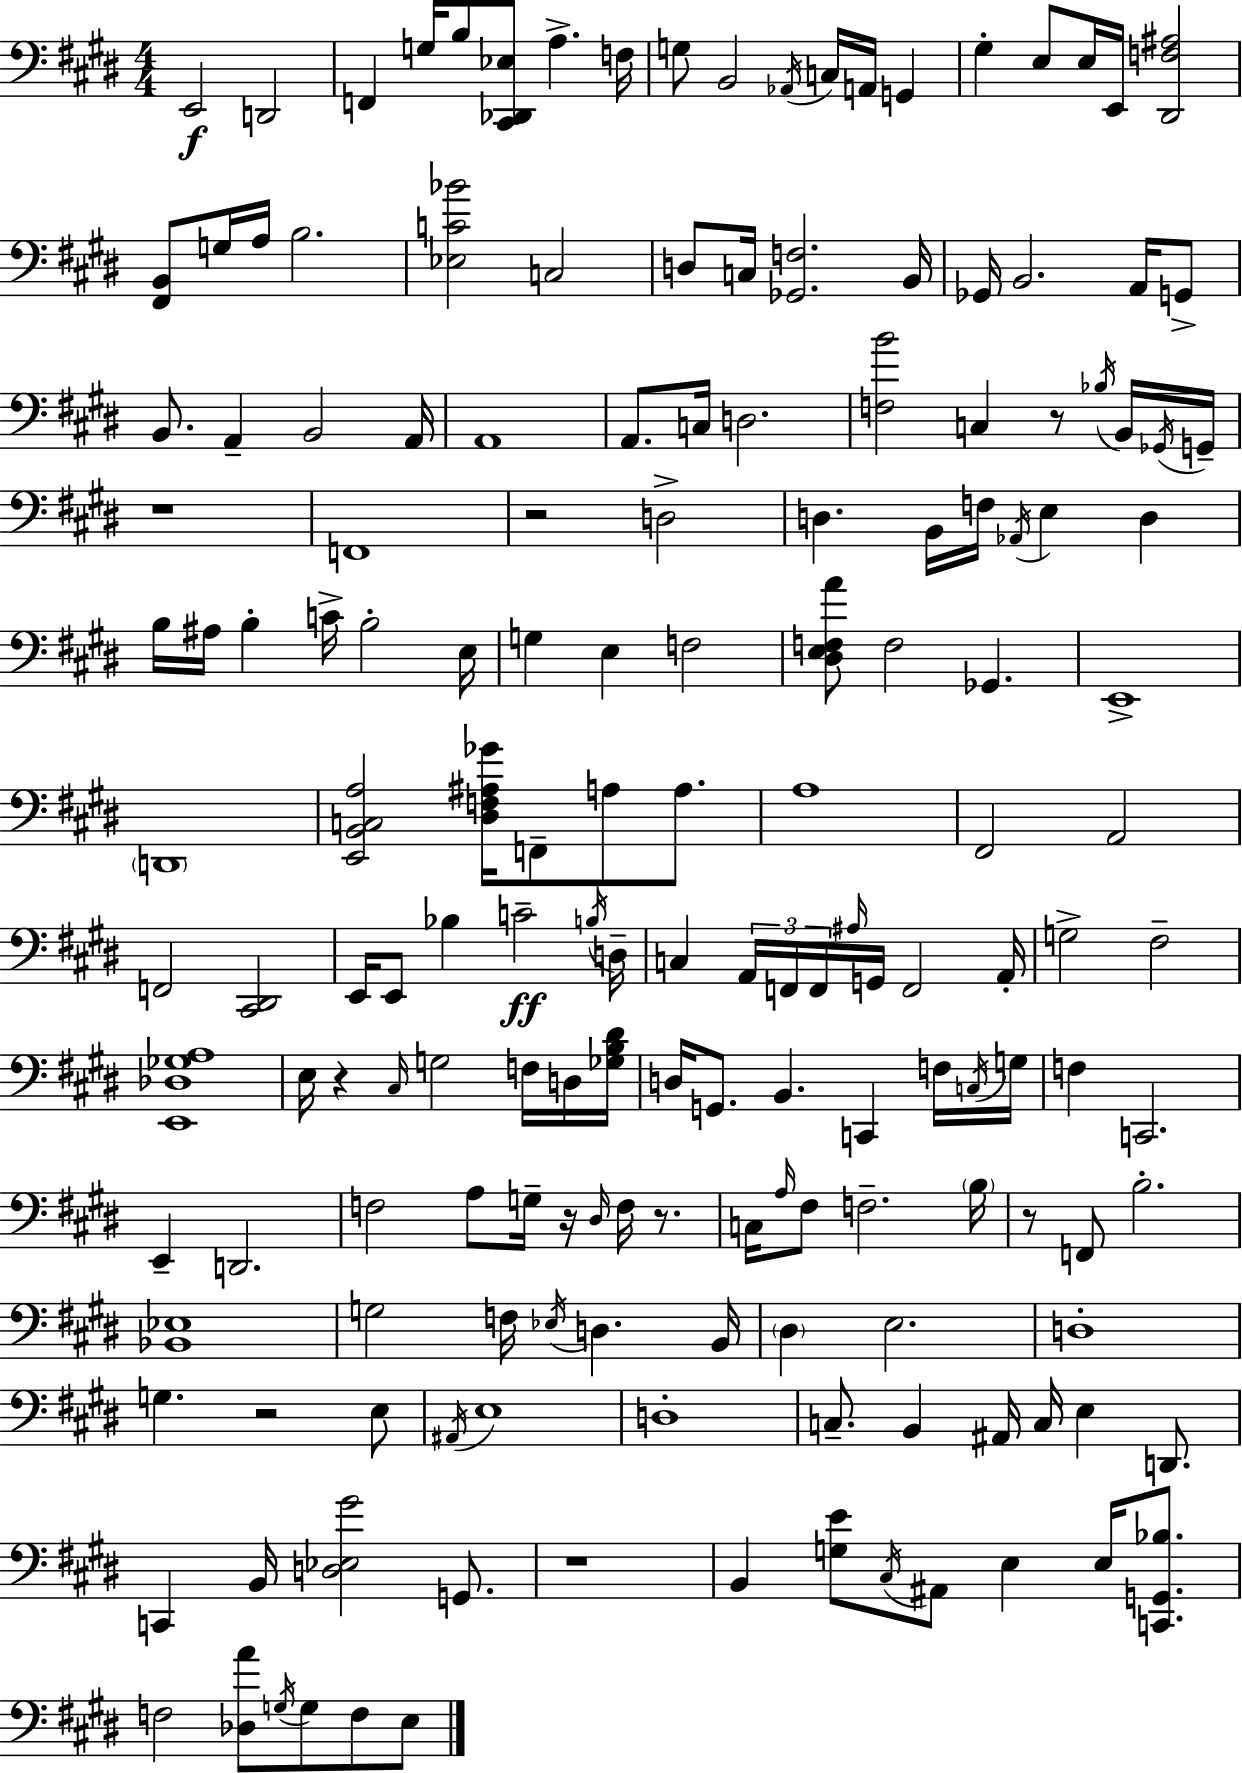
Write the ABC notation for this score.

X:1
T:
M:4/4
L:1/8
K:E clef=bass
!f!E,,4 =D,,4 | =F,,2 =G,/2 B, [C,,_D,,_E,] !accent!A,3 =F,/2 | =G, B,,4 {/_A,,/2} =C,/2 =A,,/2 =G,,2 | .G,2 E, E,/2 E,,/2 [D,,=F,^A,]4 |
[F,,B,,] =G,/2 A,/2 B,6 | [_E,=C_B]4 =C,4 | =D, =C,/2 [_G,,=F,]6 B,,/2 | _G,,/2 B,,6 A,,/2 !accent!=G,, |
B,,3/2 !tenuto!A,,2 B,,4 A,,/2 | A,,8 | A,,3/2 =C,/2 =D,6 | [=F,B]4 =C,2 z {/_B,/2} =B,,/2 {/_G,,/2} !tenuto!=G,,/2 |
z8 | =F,,8 | z4 !accent!=D,4 | =D,3 B,,/2 =F,/2 {/_A,,/2} E,2 =D,2 |
B,/2 ^A,/2 .B,2 !accent!=C/2 .B,4 E,/2 | =G,2 E,2 =F,4 | [D,E,=F,A] =F,4 _G,,3 | !accent!E,,8 |
=D,,8 | [E,,B,,=C,A,]4 [D,=F,^A,_G]/2 !tenuto!=F,, =A, =A,3/2 | A,8 | F,,4 A,,4 |
=F,,4 [C,,D,,]4 | E,,/2 E,, _B,2 !ff!!tenuto!=C4 {/=B,/2} !tenuto!=D,/2 | =C,2 (3A,,/2 =F,,/2 =F,,/2 {^A,/2} =G,,/2 =F,,4 .=A,,/2 | !accent!=G,4 !tenuto!F,4 |
[E,,_D,_G,A,]8 | E,/2 z2 {C,/2} =G,4 =F,/2 =D,/2 [_G,B,^D]/2 | =D,/2 =G,,3/2 B,,3 =C,,2 =F,/2 {/=C,/2} =G,/2 | =F,2 =C,,6 |
!tenuto!E,,2 =D,,6 | =F,4 A, !tenuto!=G,/2 z/2 {D,/2} =F,/2 z3/2 | =C,/2 {A,/2} F, !tenuto!=F,6 B,/2 | z =F,, .B,6 |
[_B,,_E,]8 | =G,4 =F,/2 {/_E,/2} =D,3 B,,/2 | D,2 E,6 | .=D,8 |
=G,3 z4 E, | {/^A,,/2} E,8 | .=D,8 | !tenuto!=C,3/2 B,,2 ^A,,/2 =C,/2 E,2 =D,,3/2 |
=C,,2 B,,/2 [=D,_E,G]4 =G,,3/2 | z8 | B,,2 [=G,E] {/C,/2} ^A,, E,2 E,/2 [=C,,=G,,_B,]3/2 | =F,4 [_D,A] {/=G,/2} =G, =F, E, |]